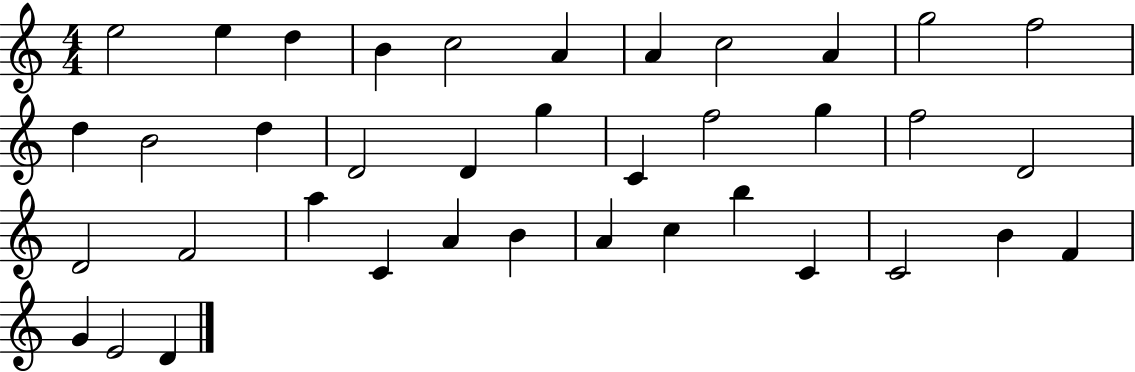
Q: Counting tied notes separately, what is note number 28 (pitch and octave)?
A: B4